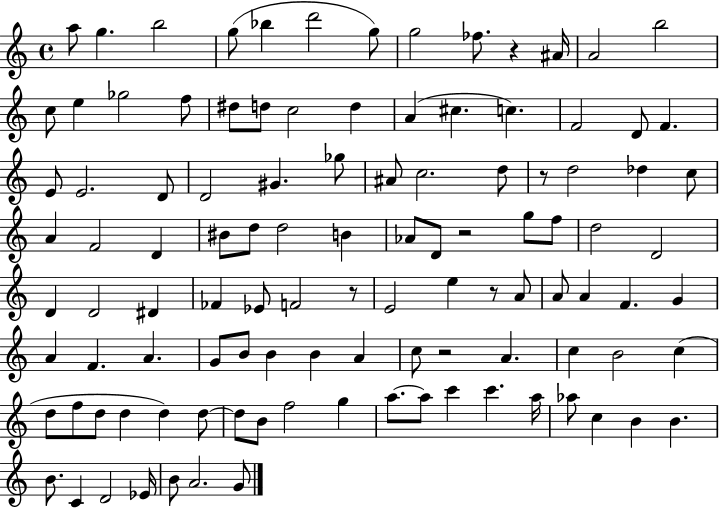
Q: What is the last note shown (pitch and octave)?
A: G4